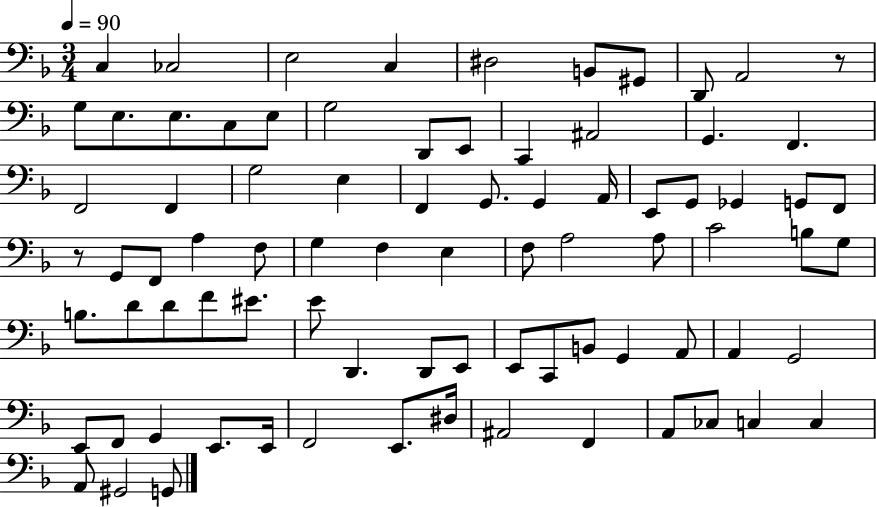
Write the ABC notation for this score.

X:1
T:
M:3/4
L:1/8
Q:1/4=90
K:F clef=bass
C,2 _C,4 | E,4 C,2 | ^D,4 =B,, ^G,, | D,, A,,4 z |
G, E,3/2 E,3/2 C, E, | G,4 D,, E,, | C,,2 ^A,,4 | G,,3 F,,3 |
F,,4 F,,2 | G,4 E,2 | F,,2 G,,3/2 G,,2 A,,/2 | E,, G,, _G,,2 =G,, F,, |
z G,, F,, A,2 F, | G,2 F,2 E,2 | F, A,4 A, | C4 =B, G, |
=B,3/2 D D F ^E3/2 | E D,,3 D,, E,, | E,, C,, =B,, G,,2 A,, | A,,2 G,,4 |
E,, F,, G,,2 E,,3/2 E,,/2 | F,,4 E,,3/2 ^D,/2 | ^A,,4 F,,2 | A,, _C, =C,2 =C,2 |
A,, ^G,,4 =G,, |]